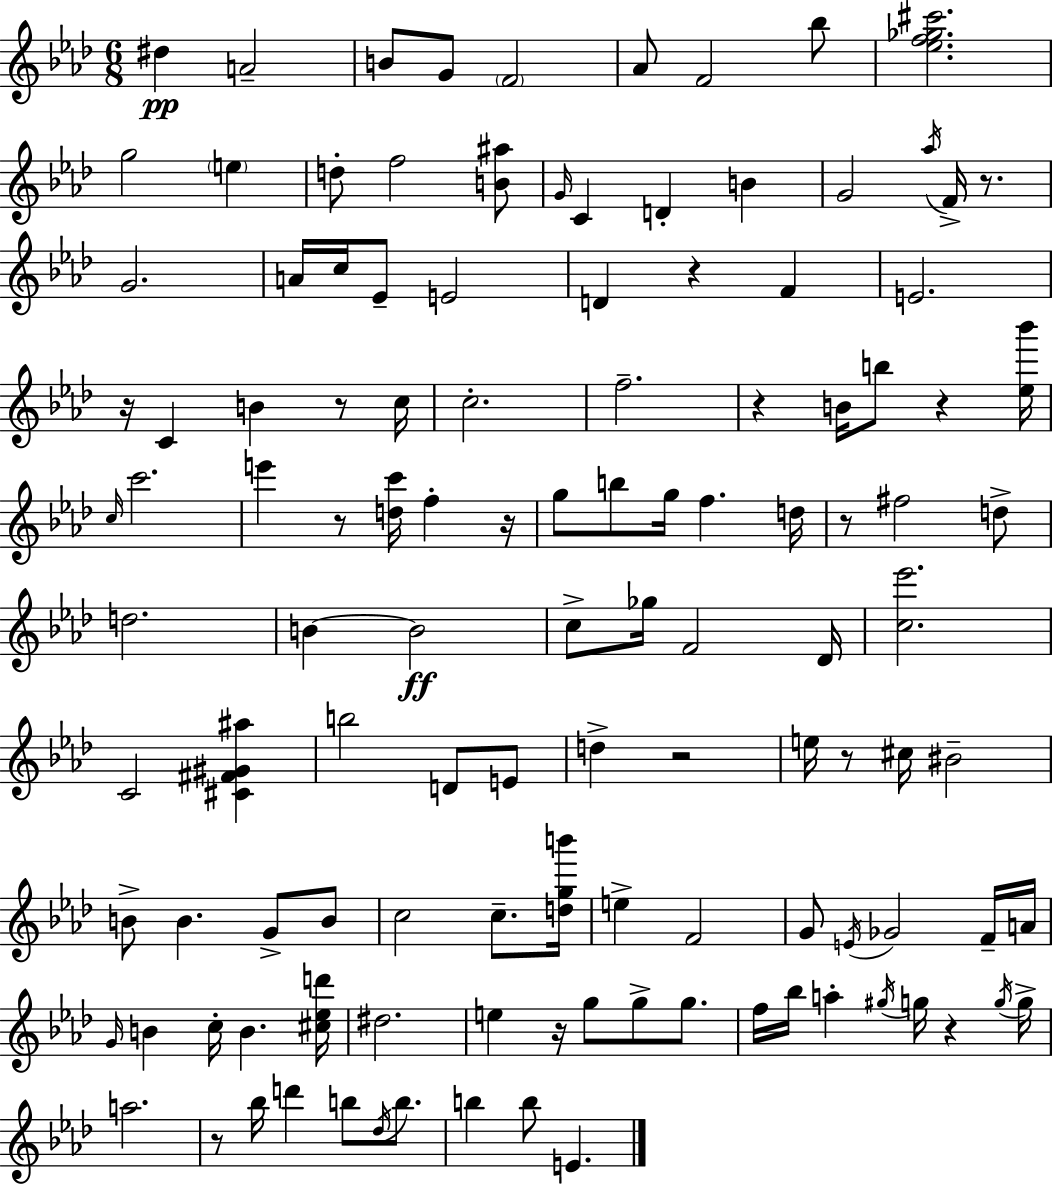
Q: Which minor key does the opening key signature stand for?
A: F minor